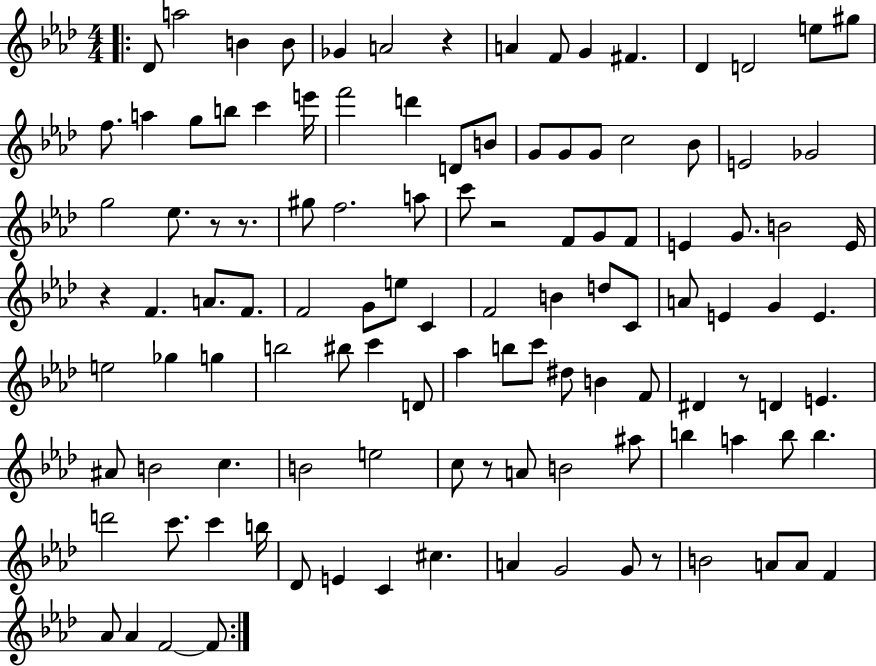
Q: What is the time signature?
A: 4/4